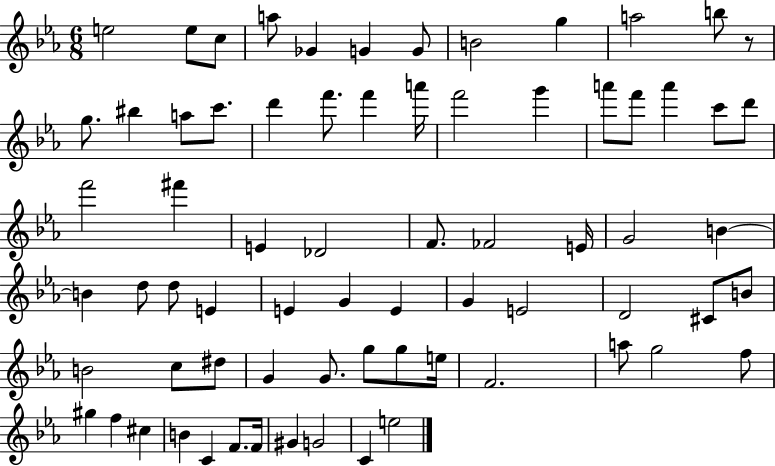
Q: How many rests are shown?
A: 1